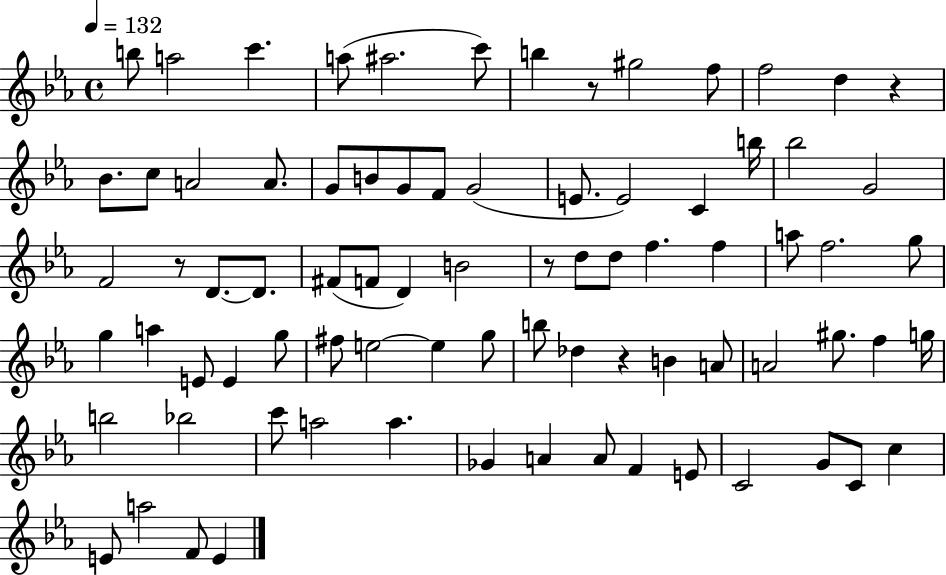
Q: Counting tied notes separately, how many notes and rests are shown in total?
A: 80